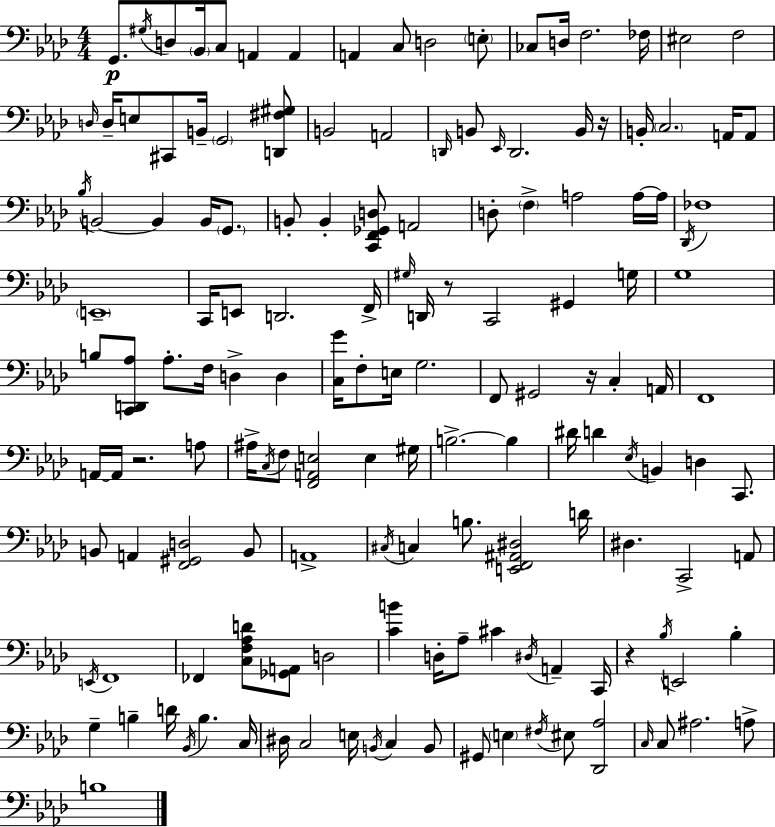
G2/e. {G#3/s} D3/e Bb2/s C3/e A2/q A2/q A2/q C3/e D3/h E3/e Cb3/e D3/s F3/h. Fb3/s E#3/h F3/h {D3/s} D3/s E3/e C#2/e B2/s G2/h [D2,F#3,G#3]/e B2/h A2/h {D2/s} B2/e {Eb2/s} D2/h. B2/s R/s B2/s C3/h. A2/s A2/e {Bb3/s} B2/h B2/q B2/s G2/e. B2/e B2/q [C2,F2,Gb2,D3]/e A2/h D3/e F3/q A3/h A3/s A3/s {Db2/s} Fb3/w E2/w C2/s E2/e D2/h. F2/s {G#3/s} D2/s R/e C2/h G#2/q G3/s G3/w B3/e [C2,D2,Ab3]/e Ab3/e. F3/s D3/q D3/q [C3,G4]/s F3/e E3/s G3/h. F2/e G#2/h R/s C3/q A2/s F2/w A2/s A2/s R/h. A3/e A#3/s {C3/s} F3/e [F2,A2,E3]/h E3/q G#3/s B3/h. B3/q D#4/s D4/q {Eb3/s} B2/q D3/q C2/e. B2/e A2/q [F2,G#2,D3]/h B2/e A2/w {C#3/s} C3/q B3/e. [E2,F2,A#2,D#3]/h D4/s D#3/q. C2/h A2/e {E2/s} F2/w Fb2/q [C3,F3,Ab3,D4]/e [Gb2,A2]/e D3/h [C4,B4]/q D3/s Ab3/e C#4/q {D#3/s} A2/q C2/s R/q {Bb3/s} E2/h Bb3/q G3/q B3/q D4/s {Bb2/s} B3/q. C3/s D#3/s C3/h E3/s {B2/s} C3/q B2/e G#2/e E3/q {F#3/s} E#3/e [Db2,Ab3]/h {C3/s} C3/e A#3/h. A3/e B3/w